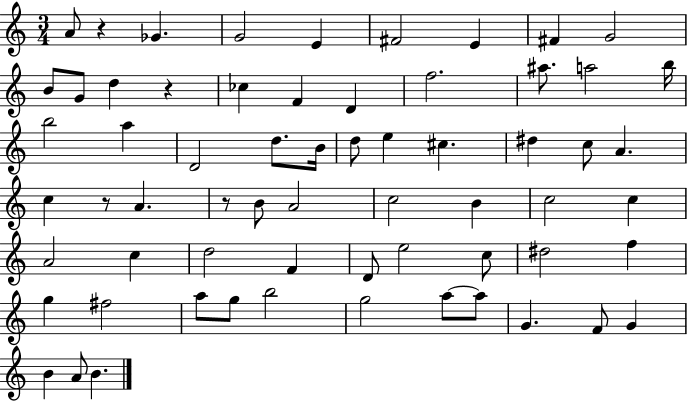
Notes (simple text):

A4/e R/q Gb4/q. G4/h E4/q F#4/h E4/q F#4/q G4/h B4/e G4/e D5/q R/q Cb5/q F4/q D4/q F5/h. A#5/e. A5/h B5/s B5/h A5/q D4/h D5/e. B4/s D5/e E5/q C#5/q. D#5/q C5/e A4/q. C5/q R/e A4/q. R/e B4/e A4/h C5/h B4/q C5/h C5/q A4/h C5/q D5/h F4/q D4/e E5/h C5/e D#5/h F5/q G5/q F#5/h A5/e G5/e B5/h G5/h A5/e A5/e G4/q. F4/e G4/q B4/q A4/e B4/q.